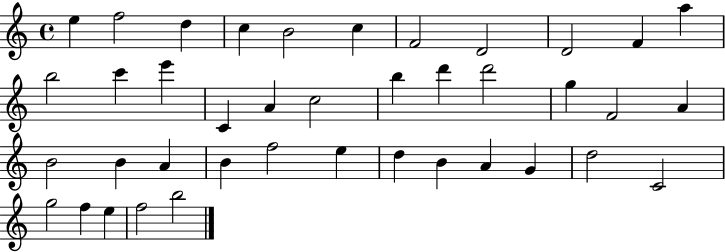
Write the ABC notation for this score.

X:1
T:
M:C
L:1/8
K:C
e2 f4 d2 | c2 B4 c2 | F4 D4 | D4 F2 a2 |
b4 c'2 e'2 | C2 A2 c4 | b2 d'2 d'4 | g2 F4 A2 |
B4 B2 A2 | B2 f4 e2 | d2 B2 A2 G2 | d4 C4 |
g4 f2 e2 | f4 b4 |]